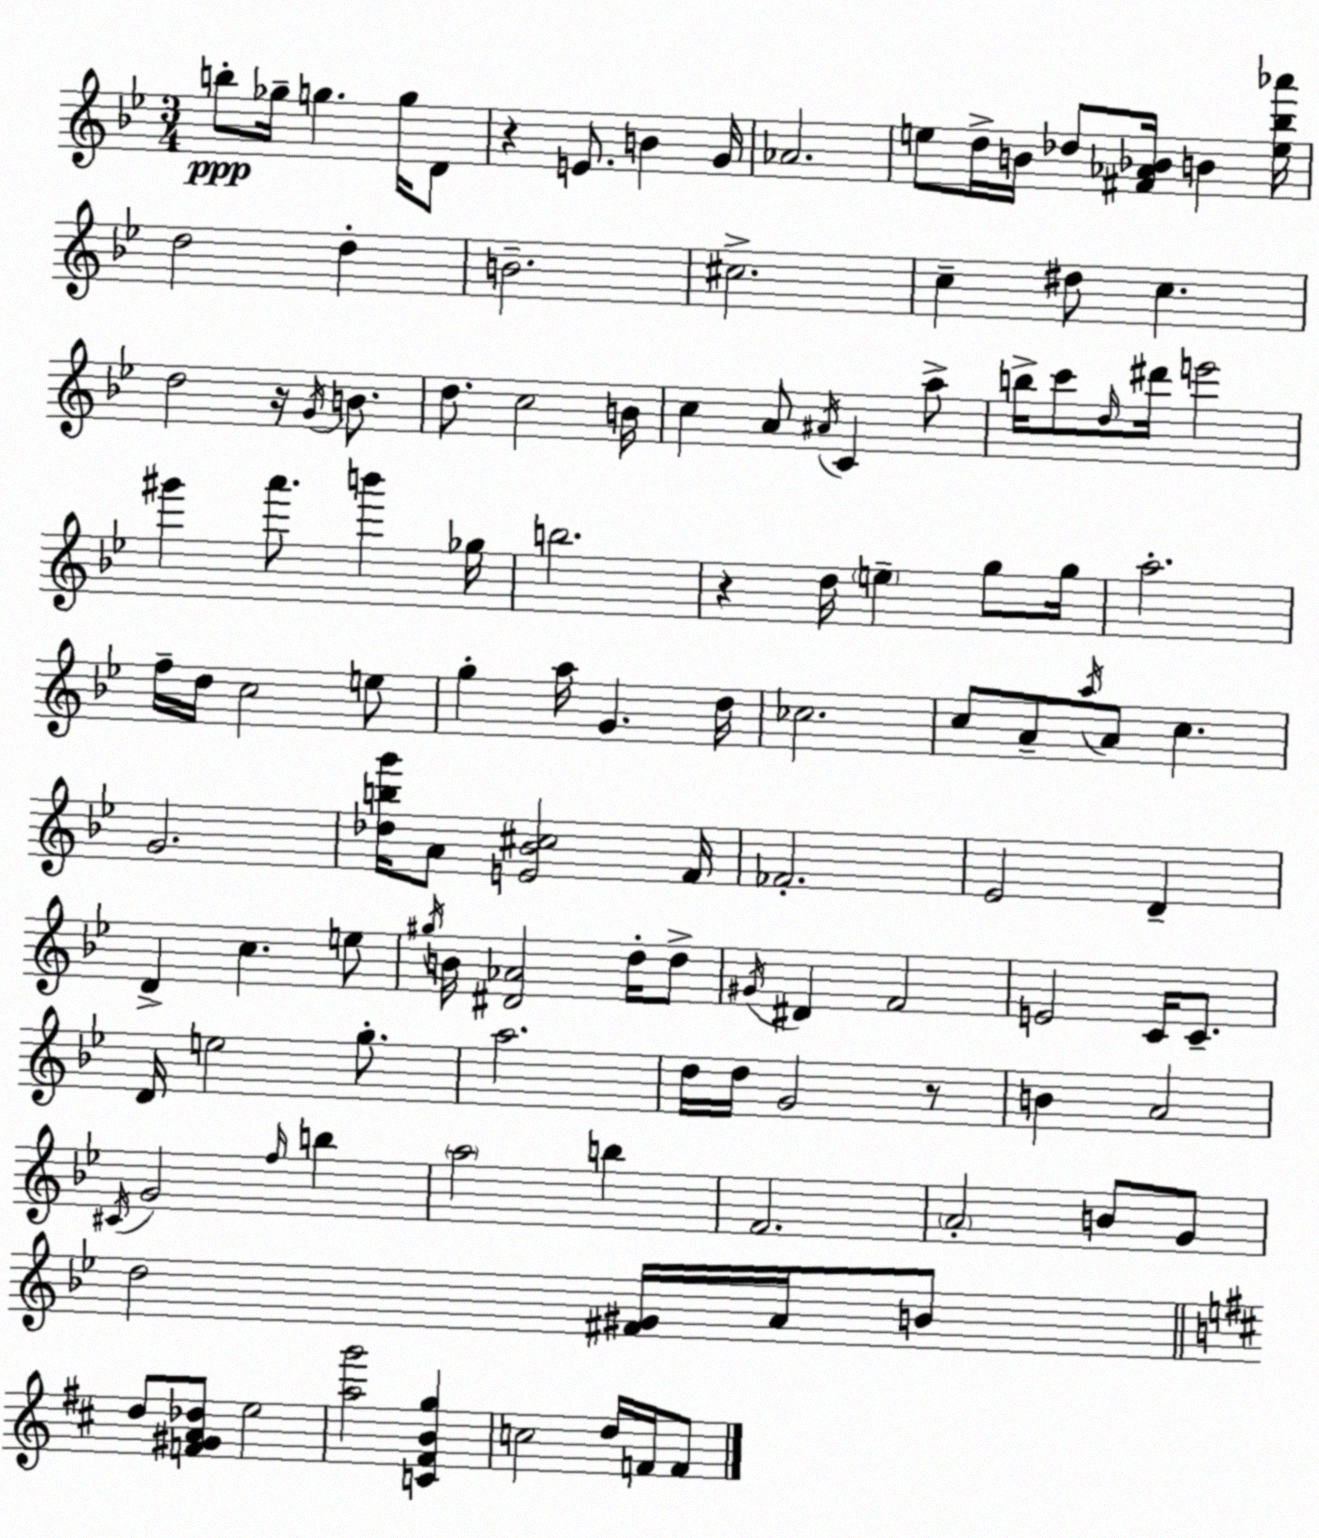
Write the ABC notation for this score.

X:1
T:
M:3/4
L:1/8
K:Bb
!ppp!.=b !tenuto!_g/2 =g3 =g/2 D | z2 =E3/2 =B2 G/2 | _A6 | =e !accent!d/2 =B/2 _d [^F_A_B]/2 =B2 [=e_b_a']/2 |
d4 .d2 | !tenuto!=B6 | !accent!^c6 | !tenuto!c2 ^d c3 |
d4 z/2 {/G/2} =B3/2 | d3/2 c4 =B/2 | c2 A {/^A/2} C2 !accent!=a | !accent!=b/2 c' {d/2} ^d'/2 =e'4 |
^g'2 a'3/2 =b'2 _g/2 | =b6 | z2 d/2 !tenuto!=e2 g g/2 | .a6 |
!tenuto!f/2 d/2 c4 =e | .g2 a/2 G3 d/2 | _c6 | c !tenuto!A {/a/2} A c3 |
G6 | [_d=bg']/2 A [=E_B^c]4 F/2 | ._F6 | E4 !tenuto!D2 |
!accent!D2 c3 =e | {/^g/2} =B/2 [^D_A]4 .=d/2 !accent!=d | {/^G/2} ^D2 F4 | =E4 C/2 !tenuto!C3/2 |
D/2 =e4 .g3/2 | a6 | d/2 d/2 G4 z | =B2 A4 |
{/^C/2} G4 {f/2} =b2 | a4 =b2 | F6 | .A4 =B G |
d4 [^F^G]/2 A/2 =B ||
K:Bm
d [=F^GA_d] e4 | [ag']4 [=CFBg]2 | =c4 d/2 =F/2 =F |]